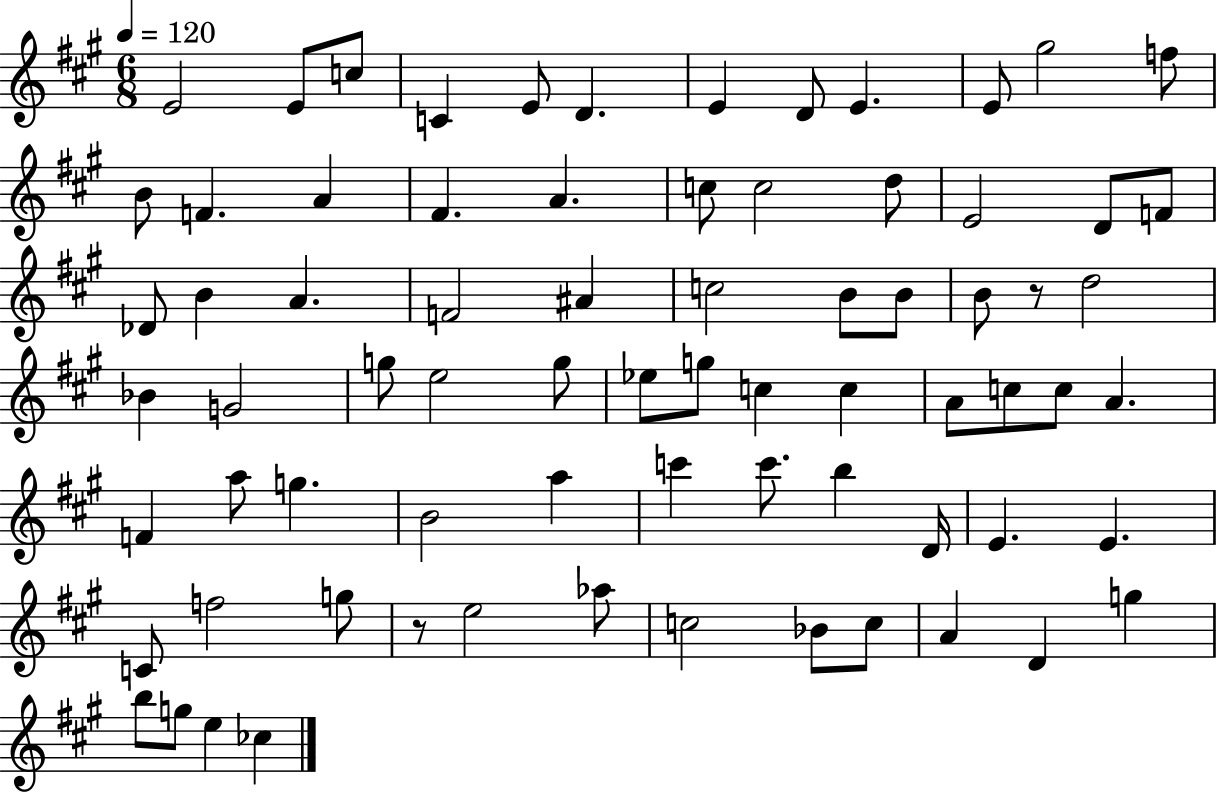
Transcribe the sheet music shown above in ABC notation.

X:1
T:
M:6/8
L:1/8
Q:1/4=120
K:A
E4 E =c | =C2 E D3 | E2 D E3 | E g4 =f |
B =F3 A2 | F3 A3 | =c =c4 d | E4 D =F |
_D B2 A3 | =F4 ^A2 | =c4 B B | B z d4 |
_B2 =G4 | =g e4 =g | _e =g =c2 =c2 | A =c =c A3 |
=F2 a =g3 | B4 a2 | =c'2 =c'3/2 b2 D/2 | E3 E3 |
=C =f4 =g | z e4 _a | =c4 _B =c | A2 D2 =g2 |
b =g e2 _c2 |]